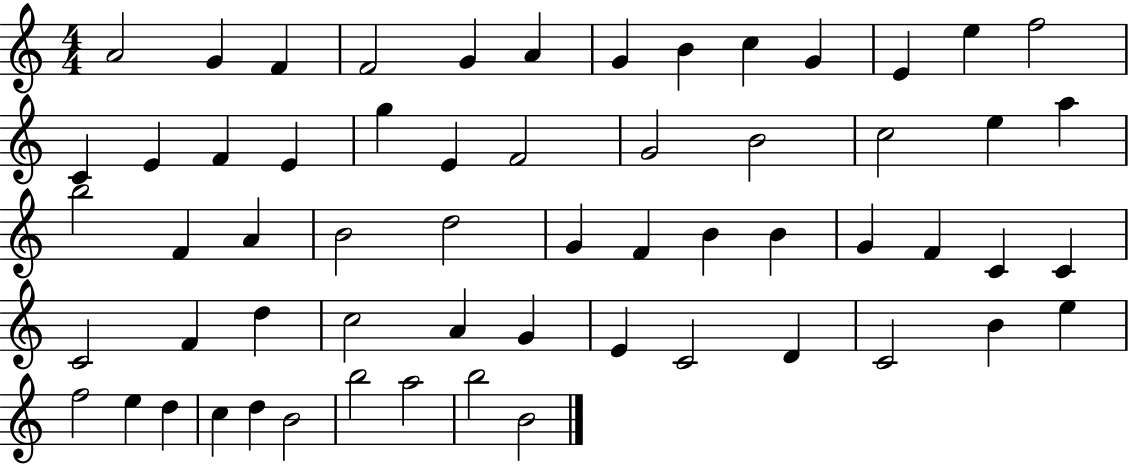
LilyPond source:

{
  \clef treble
  \numericTimeSignature
  \time 4/4
  \key c \major
  a'2 g'4 f'4 | f'2 g'4 a'4 | g'4 b'4 c''4 g'4 | e'4 e''4 f''2 | \break c'4 e'4 f'4 e'4 | g''4 e'4 f'2 | g'2 b'2 | c''2 e''4 a''4 | \break b''2 f'4 a'4 | b'2 d''2 | g'4 f'4 b'4 b'4 | g'4 f'4 c'4 c'4 | \break c'2 f'4 d''4 | c''2 a'4 g'4 | e'4 c'2 d'4 | c'2 b'4 e''4 | \break f''2 e''4 d''4 | c''4 d''4 b'2 | b''2 a''2 | b''2 b'2 | \break \bar "|."
}